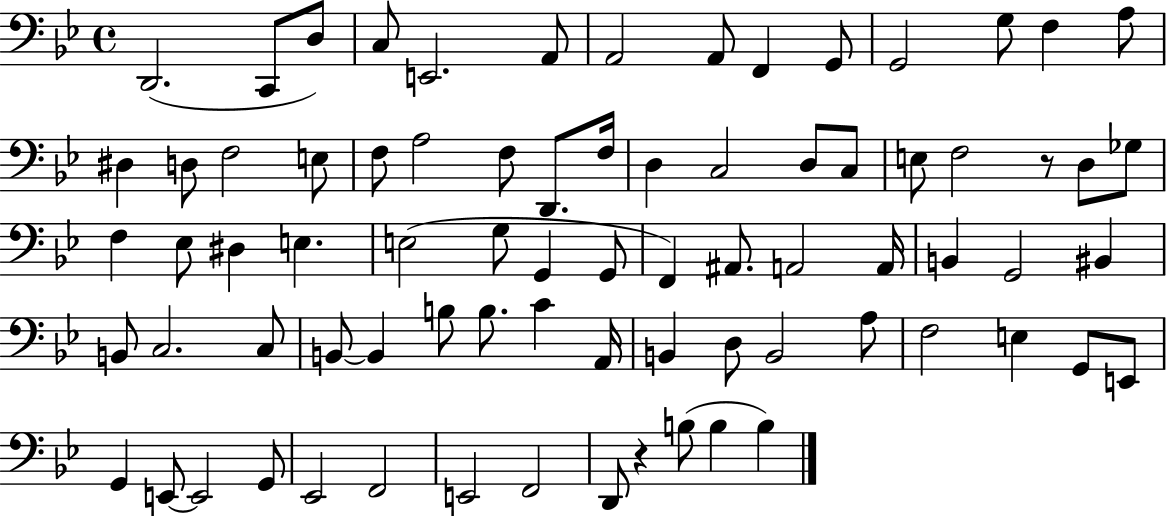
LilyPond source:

{
  \clef bass
  \time 4/4
  \defaultTimeSignature
  \key bes \major
  d,2.( c,8 d8) | c8 e,2. a,8 | a,2 a,8 f,4 g,8 | g,2 g8 f4 a8 | \break dis4 d8 f2 e8 | f8 a2 f8 d,8. f16 | d4 c2 d8 c8 | e8 f2 r8 d8 ges8 | \break f4 ees8 dis4 e4. | e2( g8 g,4 g,8 | f,4) ais,8. a,2 a,16 | b,4 g,2 bis,4 | \break b,8 c2. c8 | b,8~ b,4 b8 b8. c'4 a,16 | b,4 d8 b,2 a8 | f2 e4 g,8 e,8 | \break g,4 e,8~ e,2 g,8 | ees,2 f,2 | e,2 f,2 | d,8 r4 b8( b4 b4) | \break \bar "|."
}